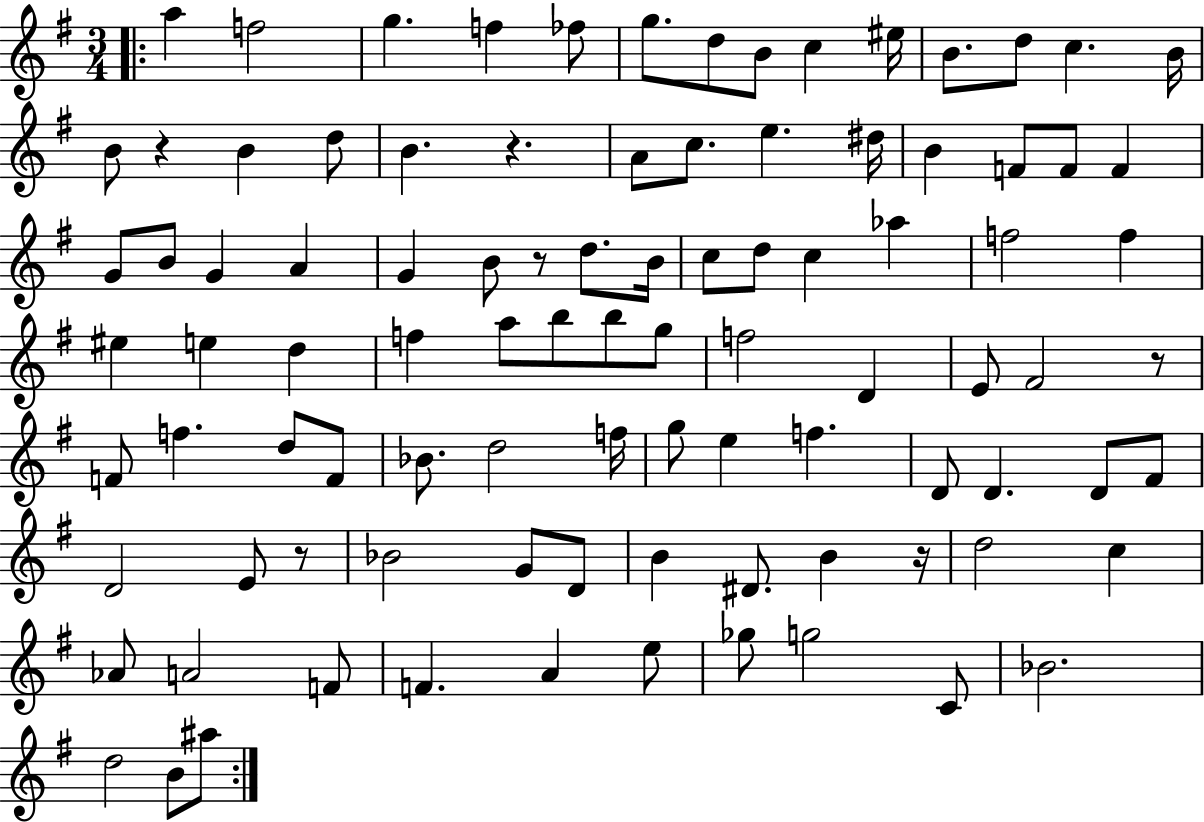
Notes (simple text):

A5/q F5/h G5/q. F5/q Fb5/e G5/e. D5/e B4/e C5/q E#5/s B4/e. D5/e C5/q. B4/s B4/e R/q B4/q D5/e B4/q. R/q. A4/e C5/e. E5/q. D#5/s B4/q F4/e F4/e F4/q G4/e B4/e G4/q A4/q G4/q B4/e R/e D5/e. B4/s C5/e D5/e C5/q Ab5/q F5/h F5/q E#5/q E5/q D5/q F5/q A5/e B5/e B5/e G5/e F5/h D4/q E4/e F#4/h R/e F4/e F5/q. D5/e F4/e Bb4/e. D5/h F5/s G5/e E5/q F5/q. D4/e D4/q. D4/e F#4/e D4/h E4/e R/e Bb4/h G4/e D4/e B4/q D#4/e. B4/q R/s D5/h C5/q Ab4/e A4/h F4/e F4/q. A4/q E5/e Gb5/e G5/h C4/e Bb4/h. D5/h B4/e A#5/e